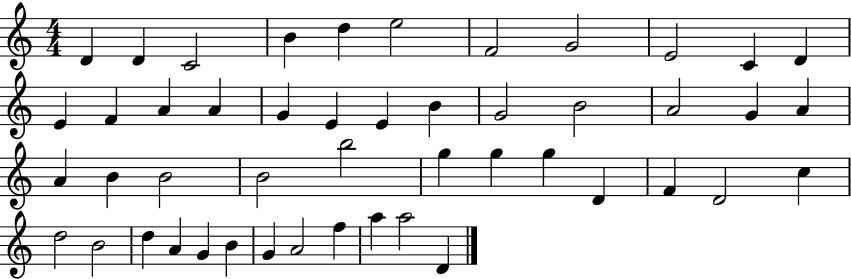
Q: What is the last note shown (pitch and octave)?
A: D4